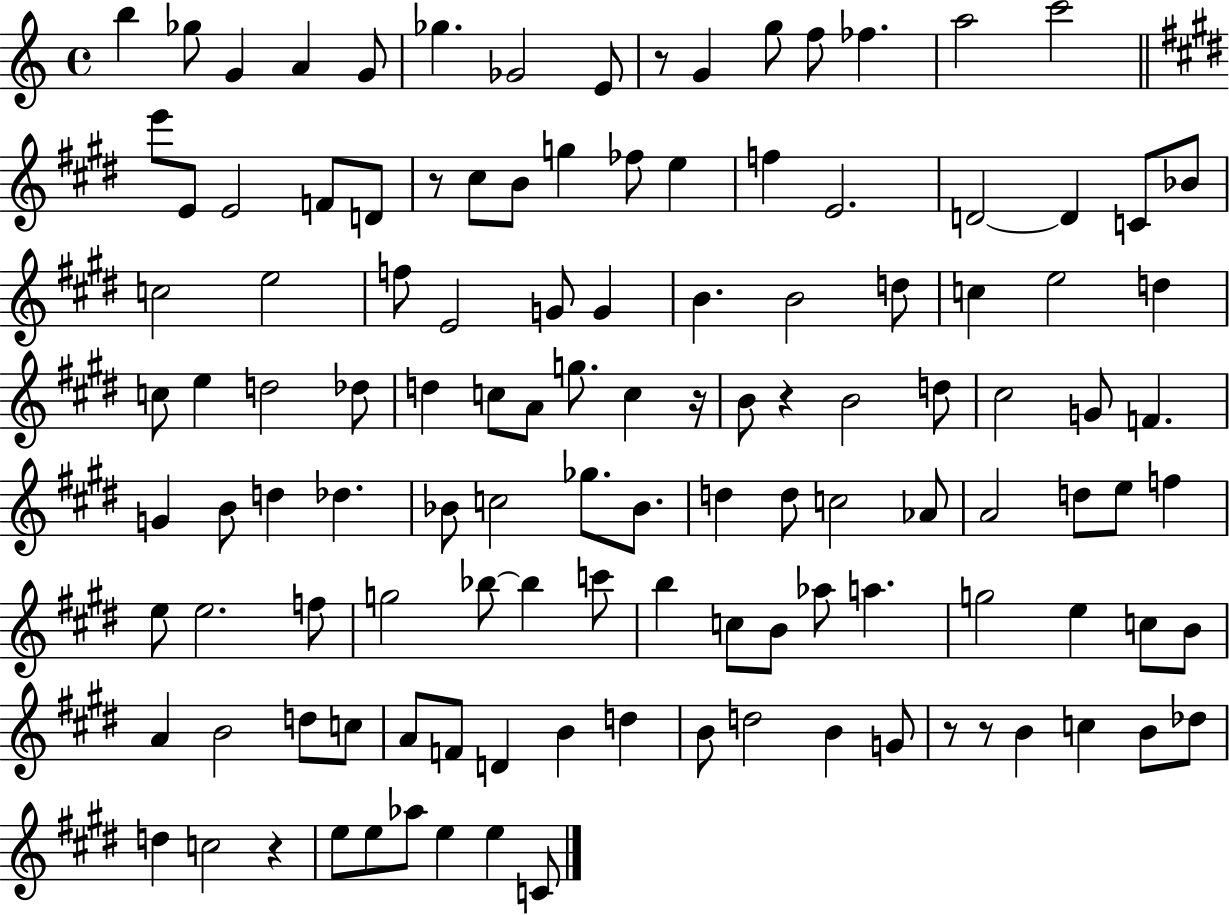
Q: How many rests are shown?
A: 7